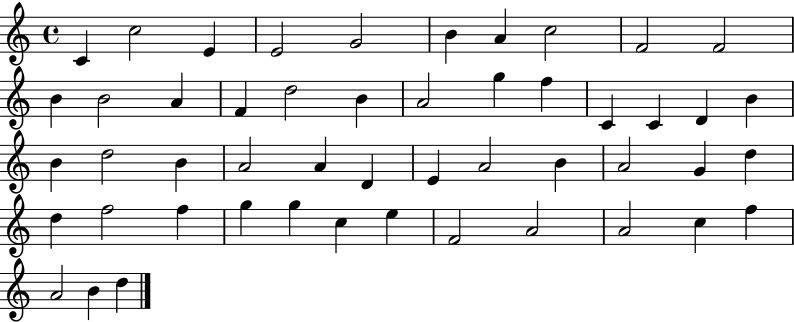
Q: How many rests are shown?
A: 0